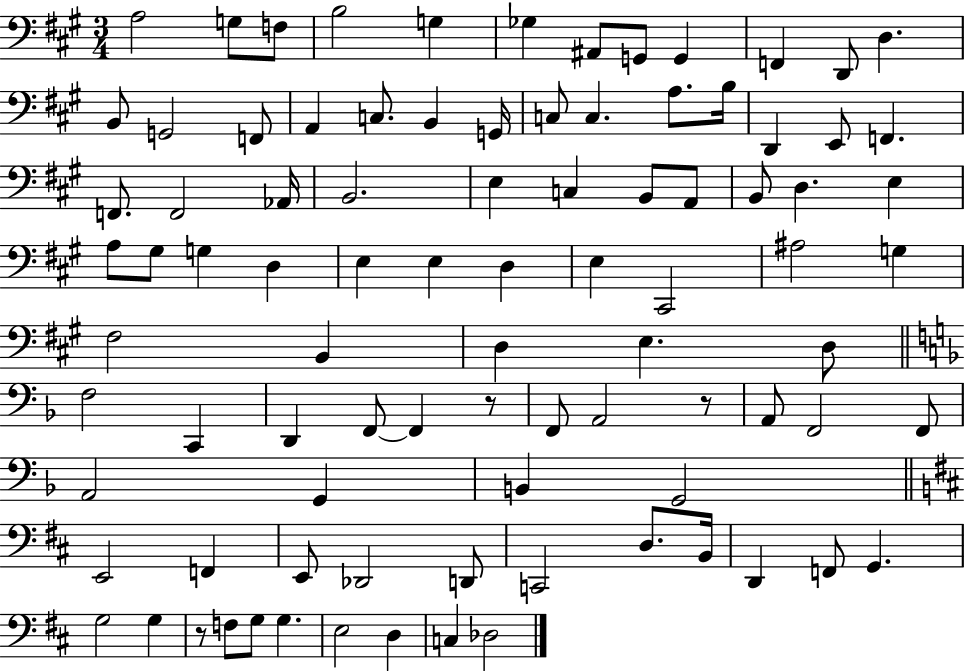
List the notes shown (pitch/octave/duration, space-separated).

A3/h G3/e F3/e B3/h G3/q Gb3/q A#2/e G2/e G2/q F2/q D2/e D3/q. B2/e G2/h F2/e A2/q C3/e. B2/q G2/s C3/e C3/q. A3/e. B3/s D2/q E2/e F2/q. F2/e. F2/h Ab2/s B2/h. E3/q C3/q B2/e A2/e B2/e D3/q. E3/q A3/e G#3/e G3/q D3/q E3/q E3/q D3/q E3/q C#2/h A#3/h G3/q F#3/h B2/q D3/q E3/q. D3/e F3/h C2/q D2/q F2/e F2/q R/e F2/e A2/h R/e A2/e F2/h F2/e A2/h G2/q B2/q G2/h E2/h F2/q E2/e Db2/h D2/e C2/h D3/e. B2/s D2/q F2/e G2/q. G3/h G3/q R/e F3/e G3/e G3/q. E3/h D3/q C3/q Db3/h